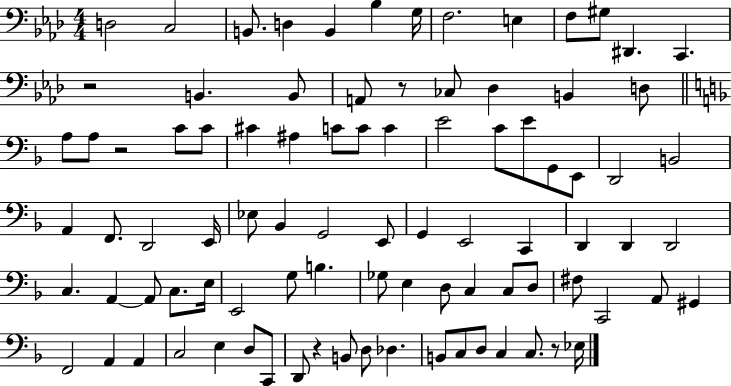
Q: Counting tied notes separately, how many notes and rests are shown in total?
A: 90